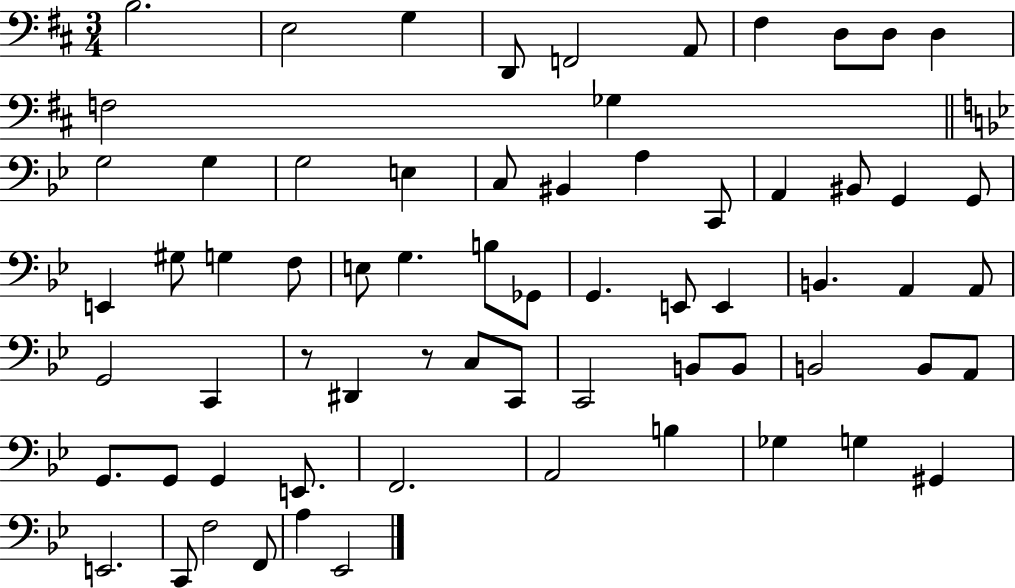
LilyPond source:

{
  \clef bass
  \numericTimeSignature
  \time 3/4
  \key d \major
  b2. | e2 g4 | d,8 f,2 a,8 | fis4 d8 d8 d4 | \break f2 ges4 | \bar "||" \break \key g \minor g2 g4 | g2 e4 | c8 bis,4 a4 c,8 | a,4 bis,8 g,4 g,8 | \break e,4 gis8 g4 f8 | e8 g4. b8 ges,8 | g,4. e,8 e,4 | b,4. a,4 a,8 | \break g,2 c,4 | r8 dis,4 r8 c8 c,8 | c,2 b,8 b,8 | b,2 b,8 a,8 | \break g,8. g,8 g,4 e,8. | f,2. | a,2 b4 | ges4 g4 gis,4 | \break e,2. | c,8 f2 f,8 | a4 ees,2 | \bar "|."
}